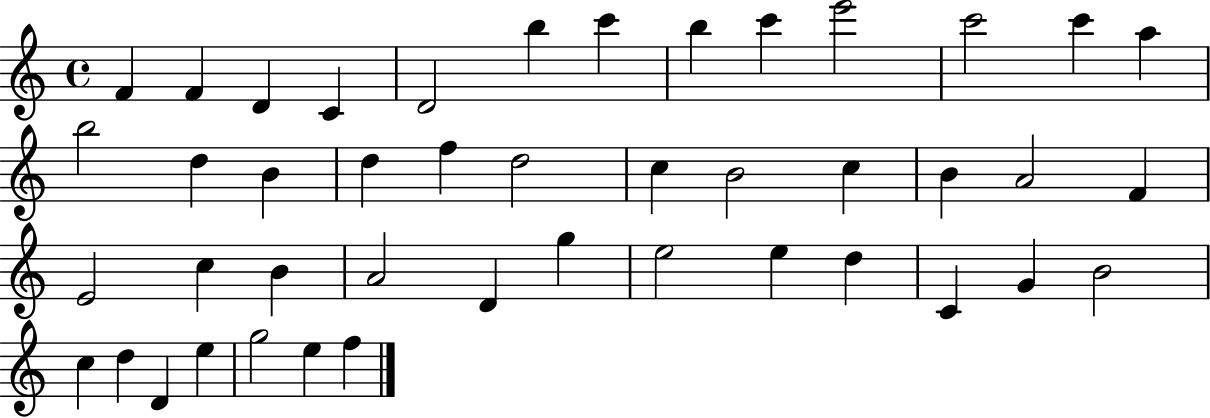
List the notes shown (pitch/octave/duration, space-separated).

F4/q F4/q D4/q C4/q D4/h B5/q C6/q B5/q C6/q E6/h C6/h C6/q A5/q B5/h D5/q B4/q D5/q F5/q D5/h C5/q B4/h C5/q B4/q A4/h F4/q E4/h C5/q B4/q A4/h D4/q G5/q E5/h E5/q D5/q C4/q G4/q B4/h C5/q D5/q D4/q E5/q G5/h E5/q F5/q